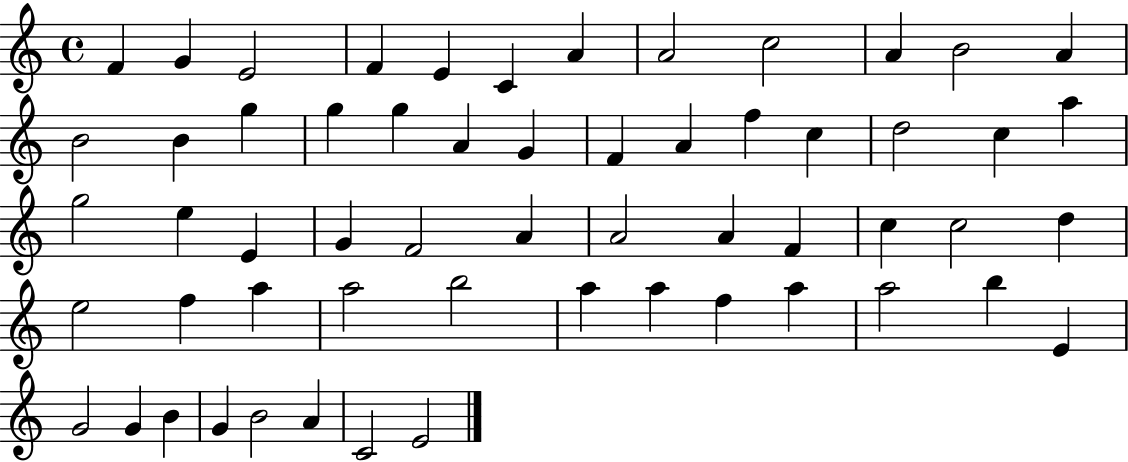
{
  \clef treble
  \time 4/4
  \defaultTimeSignature
  \key c \major
  f'4 g'4 e'2 | f'4 e'4 c'4 a'4 | a'2 c''2 | a'4 b'2 a'4 | \break b'2 b'4 g''4 | g''4 g''4 a'4 g'4 | f'4 a'4 f''4 c''4 | d''2 c''4 a''4 | \break g''2 e''4 e'4 | g'4 f'2 a'4 | a'2 a'4 f'4 | c''4 c''2 d''4 | \break e''2 f''4 a''4 | a''2 b''2 | a''4 a''4 f''4 a''4 | a''2 b''4 e'4 | \break g'2 g'4 b'4 | g'4 b'2 a'4 | c'2 e'2 | \bar "|."
}